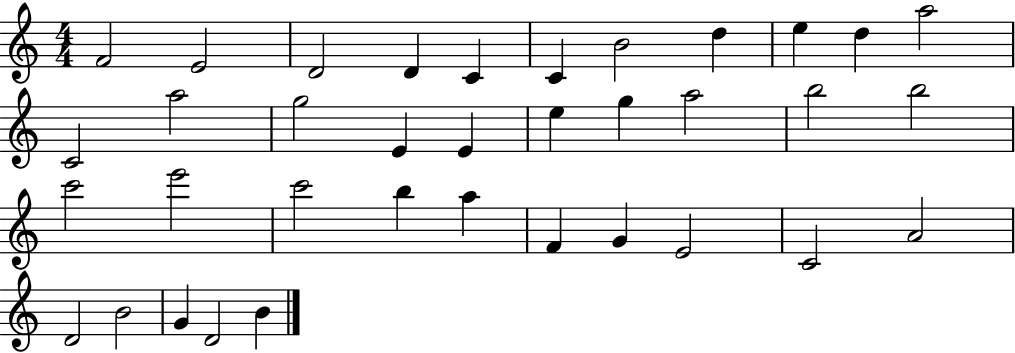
F4/h E4/h D4/h D4/q C4/q C4/q B4/h D5/q E5/q D5/q A5/h C4/h A5/h G5/h E4/q E4/q E5/q G5/q A5/h B5/h B5/h C6/h E6/h C6/h B5/q A5/q F4/q G4/q E4/h C4/h A4/h D4/h B4/h G4/q D4/h B4/q